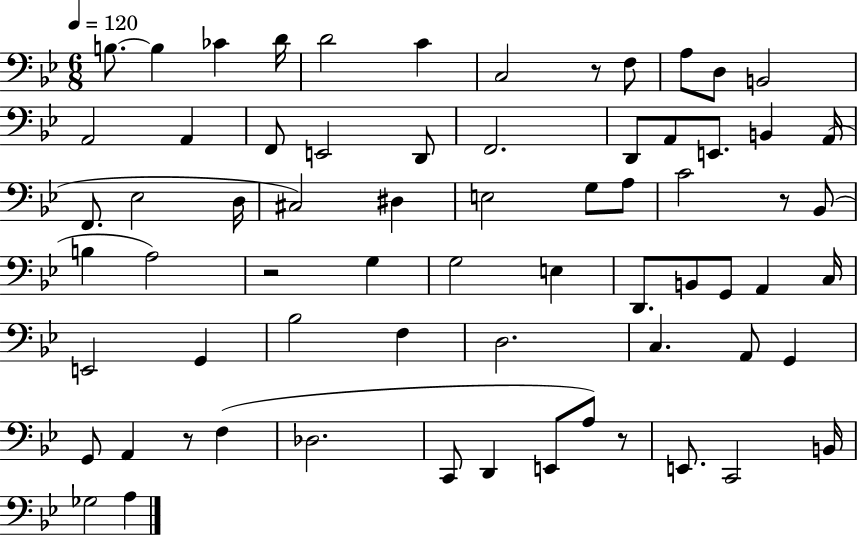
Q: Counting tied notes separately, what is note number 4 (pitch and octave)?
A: D4